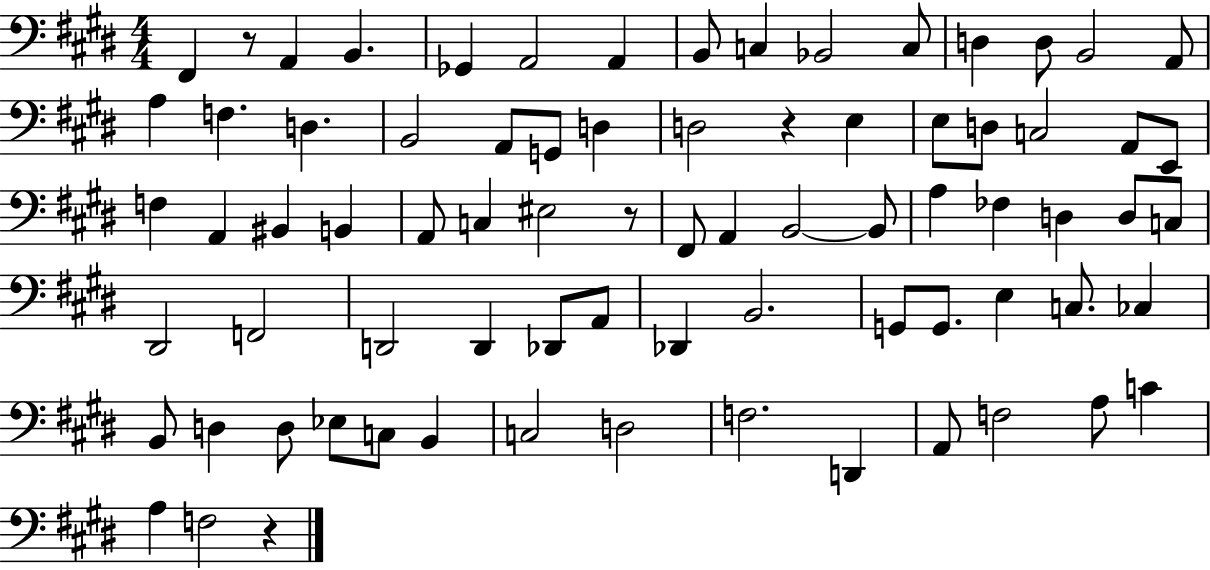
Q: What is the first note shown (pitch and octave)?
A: F#2